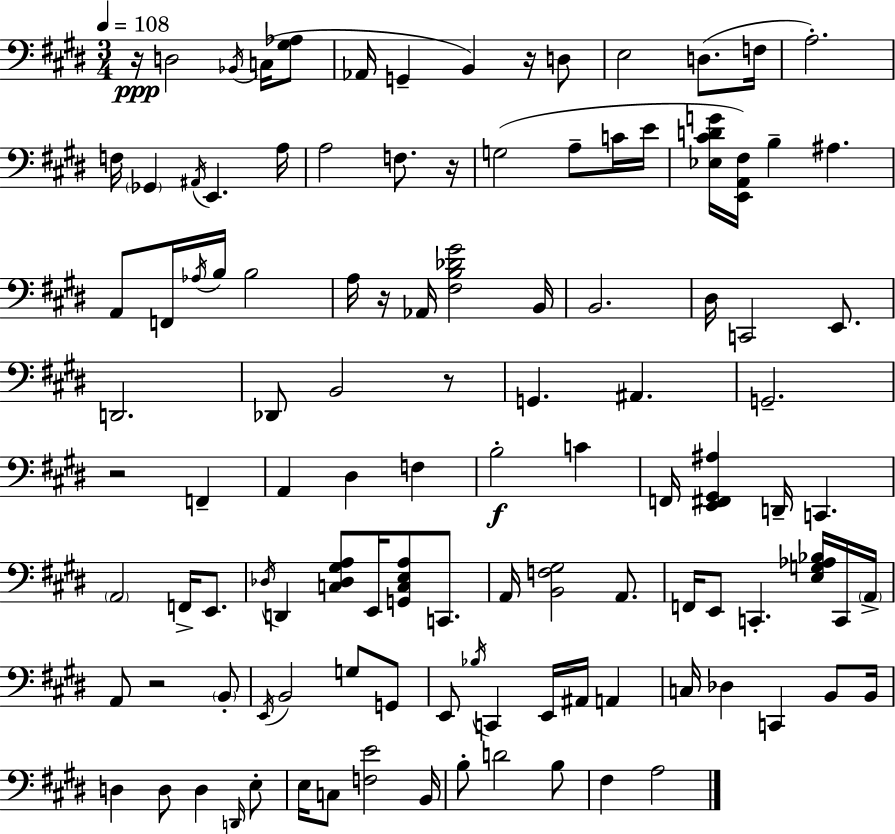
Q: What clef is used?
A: bass